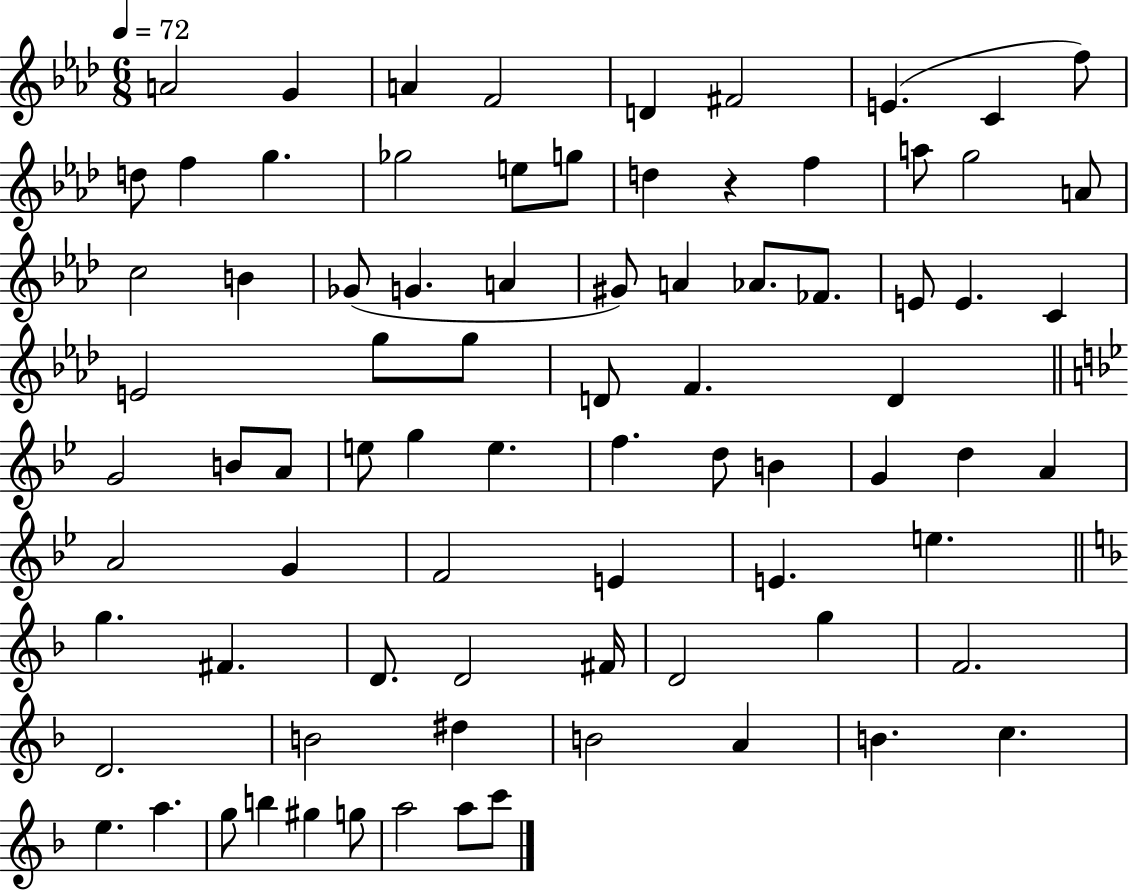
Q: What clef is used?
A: treble